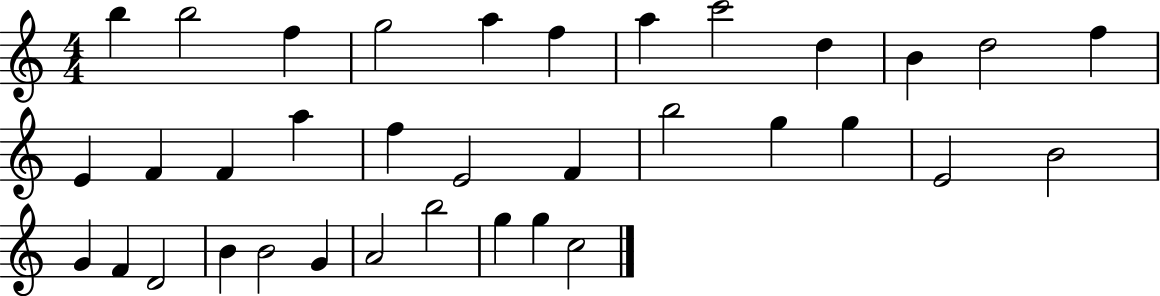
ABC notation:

X:1
T:
M:4/4
L:1/8
K:C
b2 b4 f2 | g4 a2 f2 | a2 c'4 d2 | B2 d4 f2 |
E2 F2 F2 a2 | f2 E4 F2 | b4 g2 g2 | E4 B4 |
G2 F2 D4 | B2 B4 G2 | A4 b4 | g2 g2 c4 |]